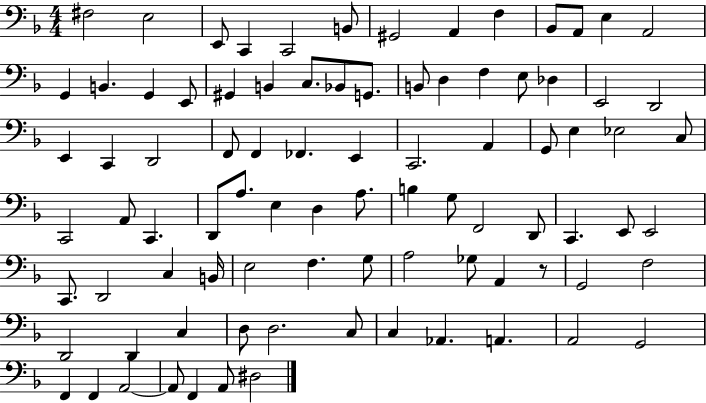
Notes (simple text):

F#3/h E3/h E2/e C2/q C2/h B2/e G#2/h A2/q F3/q Bb2/e A2/e E3/q A2/h G2/q B2/q. G2/q E2/e G#2/q B2/q C3/e. Bb2/e G2/e. B2/e D3/q F3/q E3/e Db3/q E2/h D2/h E2/q C2/q D2/h F2/e F2/q Fb2/q. E2/q C2/h. A2/q G2/e E3/q Eb3/h C3/e C2/h A2/e C2/q. D2/e A3/e. E3/q D3/q A3/e. B3/q G3/e F2/h D2/e C2/q. E2/e E2/h C2/e. D2/h C3/q B2/s E3/h F3/q. G3/e A3/h Gb3/e A2/q R/e G2/h F3/h D2/h D2/q C3/q D3/e D3/h. C3/e C3/q Ab2/q. A2/q. A2/h G2/h F2/q F2/q A2/h A2/e F2/q A2/e D#3/h